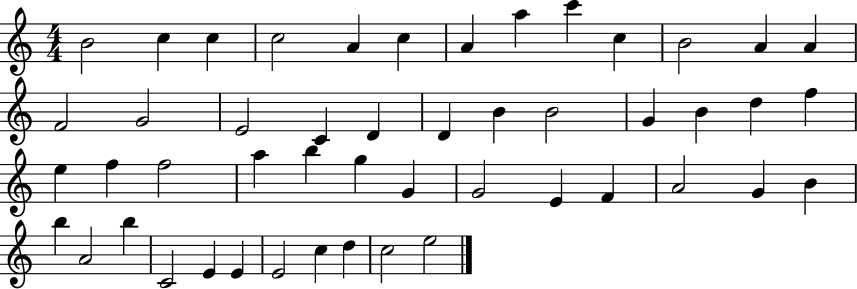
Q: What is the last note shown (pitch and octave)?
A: E5